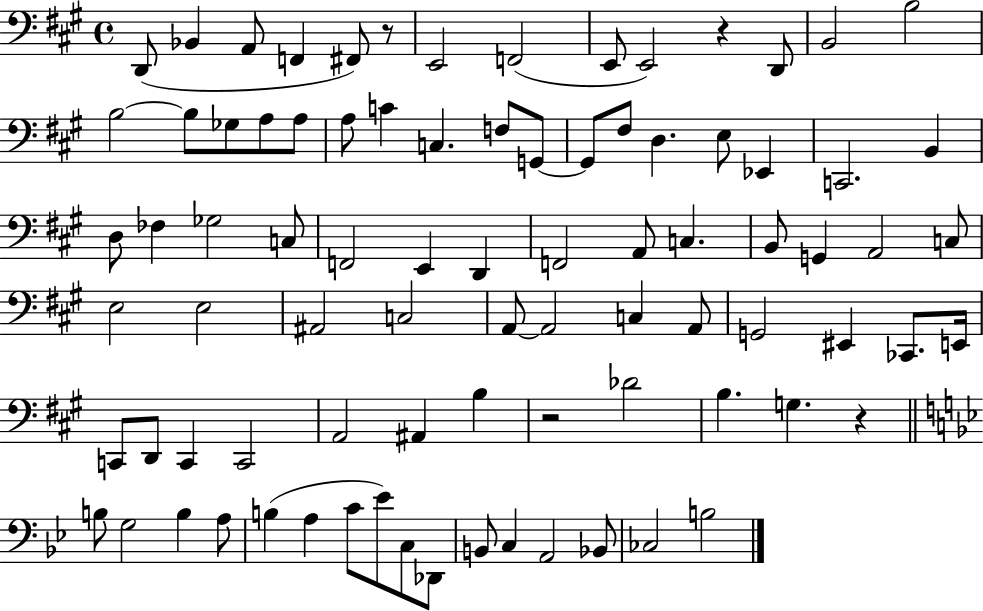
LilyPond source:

{
  \clef bass
  \time 4/4
  \defaultTimeSignature
  \key a \major
  d,8( bes,4 a,8 f,4 fis,8) r8 | e,2 f,2( | e,8 e,2) r4 d,8 | b,2 b2 | \break b2~ b8 ges8 a8 a8 | a8 c'4 c4. f8 g,8~ | g,8 fis8 d4. e8 ees,4 | c,2. b,4 | \break d8 fes4 ges2 c8 | f,2 e,4 d,4 | f,2 a,8 c4. | b,8 g,4 a,2 c8 | \break e2 e2 | ais,2 c2 | a,8~ a,2 c4 a,8 | g,2 eis,4 ces,8. e,16 | \break c,8 d,8 c,4 c,2 | a,2 ais,4 b4 | r2 des'2 | b4. g4. r4 | \break \bar "||" \break \key bes \major b8 g2 b4 a8 | b4( a4 c'8 ees'8) c8 des,8 | b,8 c4 a,2 bes,8 | ces2 b2 | \break \bar "|."
}